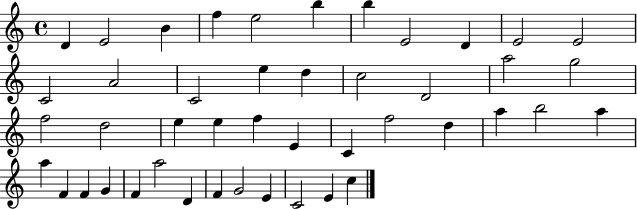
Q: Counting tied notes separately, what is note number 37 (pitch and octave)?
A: F4